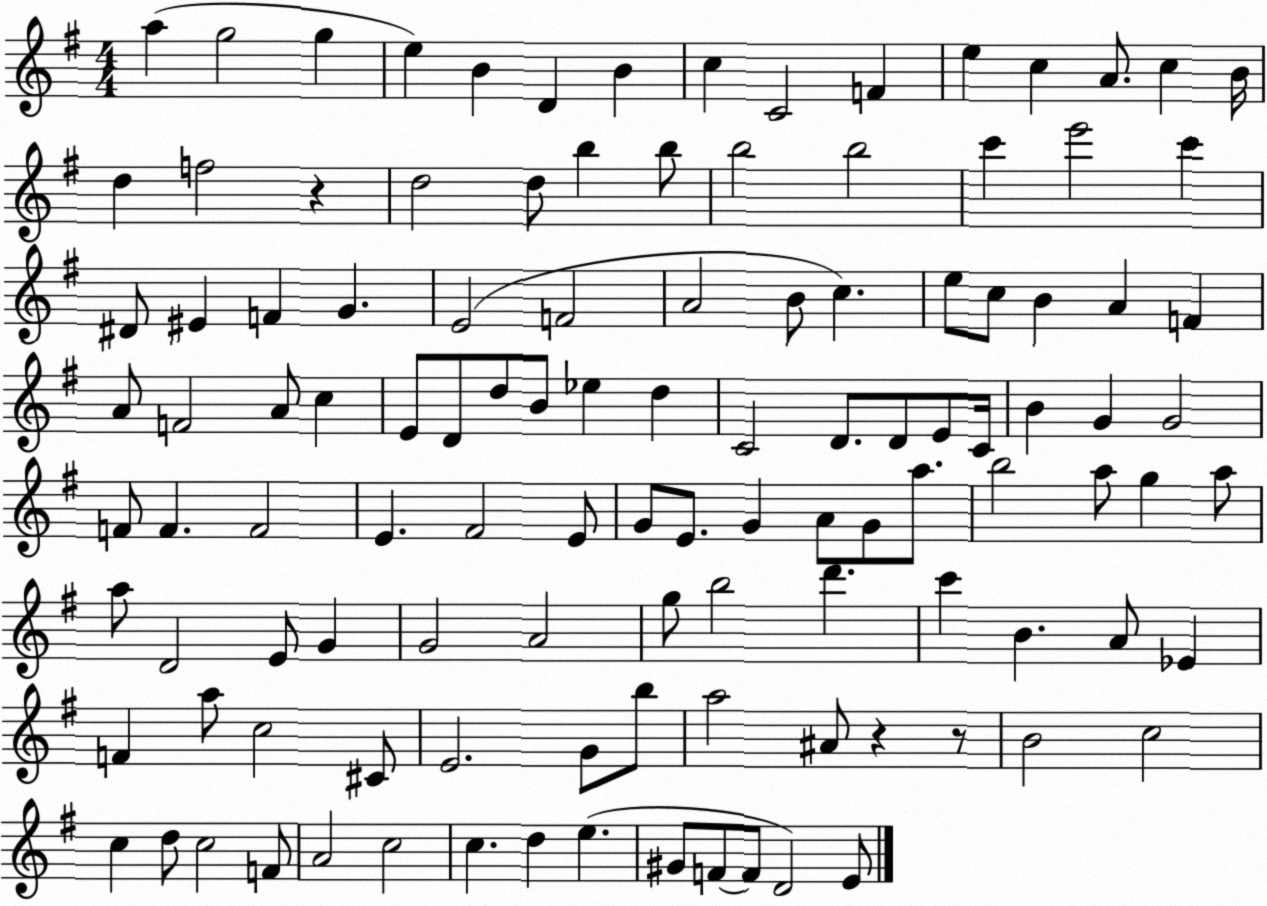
X:1
T:
M:4/4
L:1/8
K:G
(a2 g4 g2 | e2) B2 D2 B2 | c2 C4 =F2 | e2 c2 A3/2 c2 B/2 |
d2 =f4 z2 | d4 d b2 b | b4 b4 | c'2 e'4 c'2 |
^D ^E2 =F2 G3 | (E4 =F4 | A4 B c3) | e c B2 A2 =F2 |
A =F4 A c2 | E D d B _e2 d2 | C4 D3/2 D E C/2 | B2 G2 G4 |
=F =F3 =F4 | E3 F4 E | G E3/2 G2 A G a3/2 | b4 a g2 a |
a D4 E G2 | G4 A4 | g b4 d'3 | c'2 B3 A _E2 |
=F2 a c4 ^C | E6 G b | a4 ^A z2 z | B4 c4 |
c2 d c4 =F | A4 c4 | c3 d2 (e3 | ^G =F- =F D4) E |]